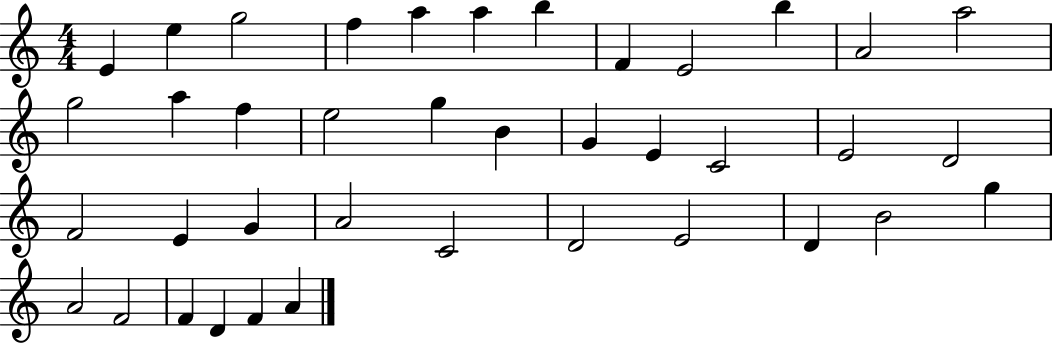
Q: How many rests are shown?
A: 0